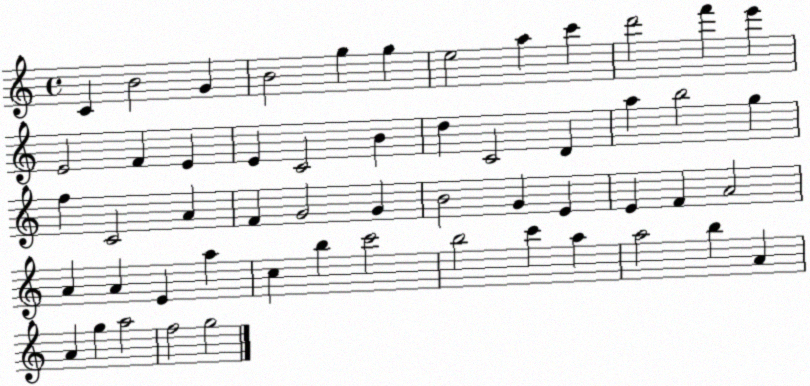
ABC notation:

X:1
T:
M:C
L:1/8
K:C
C2 B4 G2 | B4 g2 g2 | e4 a2 c'2 | d'4 f'2 e'2 |
E4 F2 E2 | E2 C4 B2 | d2 C4 D2 | a2 b4 g2 |
f2 C4 A2 | F2 G4 G2 | B4 G2 E2 | E2 F2 A4 |
A2 A2 E2 a2 | c2 b2 c'4 | b4 c'2 a2 | a4 b2 A2 |
A2 g2 a4 | f4 g4 |]